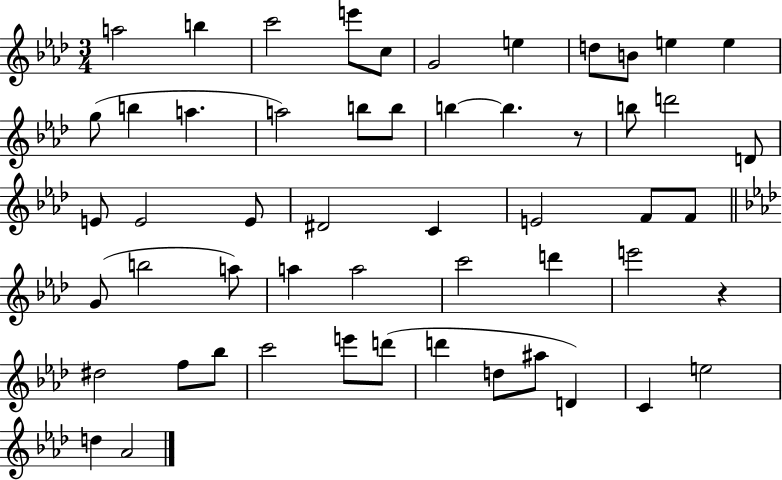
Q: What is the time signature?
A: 3/4